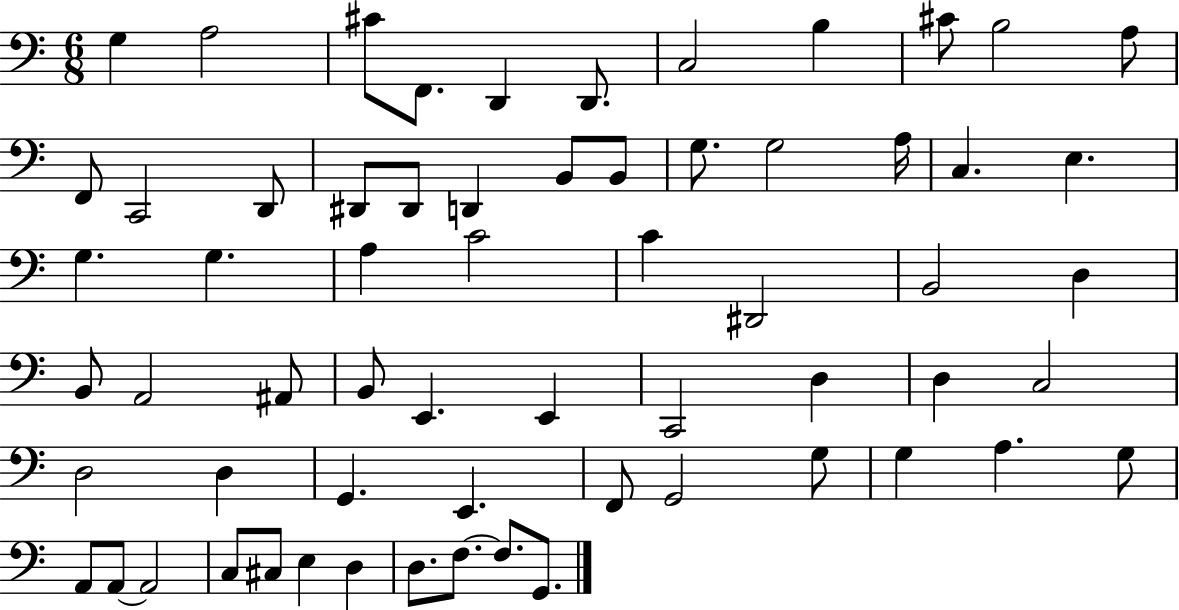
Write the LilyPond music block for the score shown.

{
  \clef bass
  \numericTimeSignature
  \time 6/8
  \key c \major
  g4 a2 | cis'8 f,8. d,4 d,8. | c2 b4 | cis'8 b2 a8 | \break f,8 c,2 d,8 | dis,8 dis,8 d,4 b,8 b,8 | g8. g2 a16 | c4. e4. | \break g4. g4. | a4 c'2 | c'4 dis,2 | b,2 d4 | \break b,8 a,2 ais,8 | b,8 e,4. e,4 | c,2 d4 | d4 c2 | \break d2 d4 | g,4. e,4. | f,8 g,2 g8 | g4 a4. g8 | \break a,8 a,8~ a,2 | c8 cis8 e4 d4 | d8. f8.~ f8. g,8. | \bar "|."
}